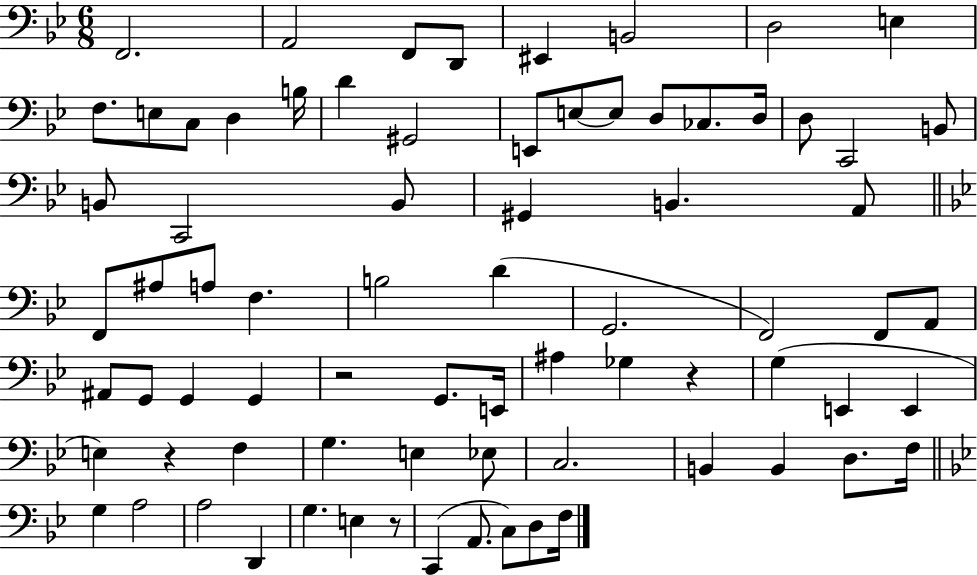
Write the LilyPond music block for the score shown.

{
  \clef bass
  \numericTimeSignature
  \time 6/8
  \key bes \major
  f,2. | a,2 f,8 d,8 | eis,4 b,2 | d2 e4 | \break f8. e8 c8 d4 b16 | d'4 gis,2 | e,8 e8~ e8 d8 ces8. d16 | d8 c,2 b,8 | \break b,8 c,2 b,8 | gis,4 b,4. a,8 | \bar "||" \break \key bes \major f,8 ais8 a8 f4. | b2 d'4( | g,2. | f,2) f,8 a,8 | \break ais,8 g,8 g,4 g,4 | r2 g,8. e,16 | ais4 ges4 r4 | g4( e,4 e,4 | \break e4) r4 f4 | g4. e4 ees8 | c2. | b,4 b,4 d8. f16 | \break \bar "||" \break \key bes \major g4 a2 | a2 d,4 | g4. e4 r8 | c,4( a,8. c8) d8 f16 | \break \bar "|."
}